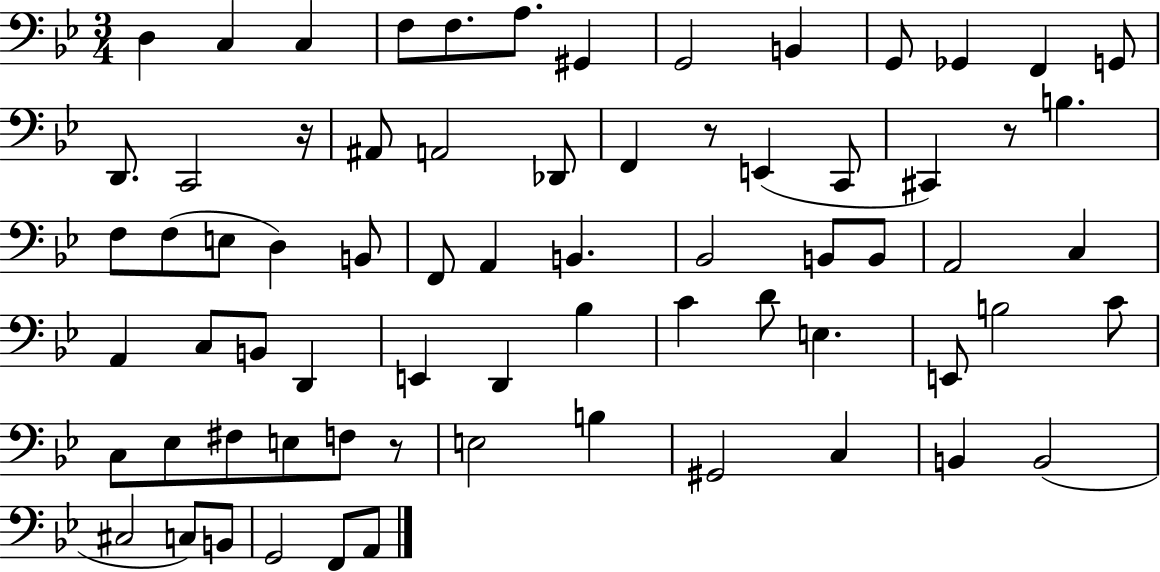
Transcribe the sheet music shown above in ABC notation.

X:1
T:
M:3/4
L:1/8
K:Bb clef=bass
D,2 C,2 C,2 | F, F,3/2 A,3/2 ^G,,2 | G,,4 =B,,2 | G,, _G,,2 F,,2 =G,, |
D,,3/2 C,,4 z/2 | ^A,, =A,,4 _D,, | F,,2 z (=E,,2 C,, | ^C,,2) z =B,3 |
F, (F, =E, D,2) =B,, | F,, A,,2 =B,,3 | B,,4 =B,, =B,, | A,,4 C,2 |
A,,2 C, =B,, D,,2 | =E,,2 D,,2 B,2 | C2 D =E,3 | =E,, =B,4 C |
C, E, ^F, =E, =F, z | =E,4 =B,2 | ^G,,4 C,2 | =B,,2 (=B,,4 |
^C,4 =C,) =B,, | G,,4 F,, A,, |]